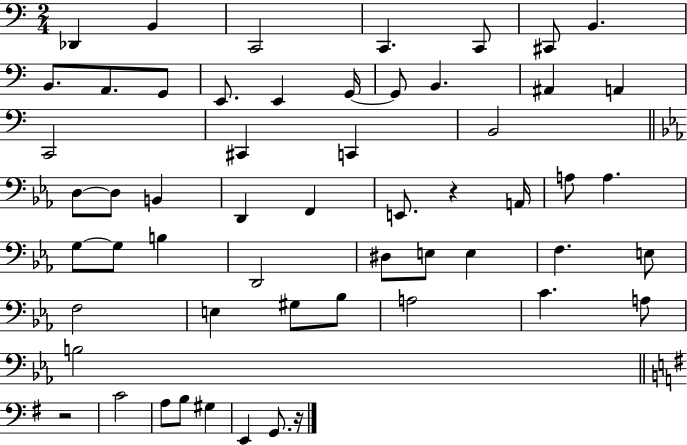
{
  \clef bass
  \numericTimeSignature
  \time 2/4
  \key c \major
  des,4 b,4 | c,2 | c,4. c,8 | cis,8 b,4. | \break b,8. a,8. g,8 | e,8. e,4 g,16~ | g,8 b,4. | ais,4 a,4 | \break c,2 | cis,4 c,4 | b,2 | \bar "||" \break \key c \minor d8~ d8 b,4 | d,4 f,4 | e,8. r4 a,16 | a8 a4. | \break g8~ g8 b4 | d,2 | dis8 e8 e4 | f4. e8 | \break f2 | e4 gis8 bes8 | a2 | c'4. a8 | \break b2 | \bar "||" \break \key g \major r2 | c'2 | a8 b8 gis4 | e,4 g,8. r16 | \break \bar "|."
}